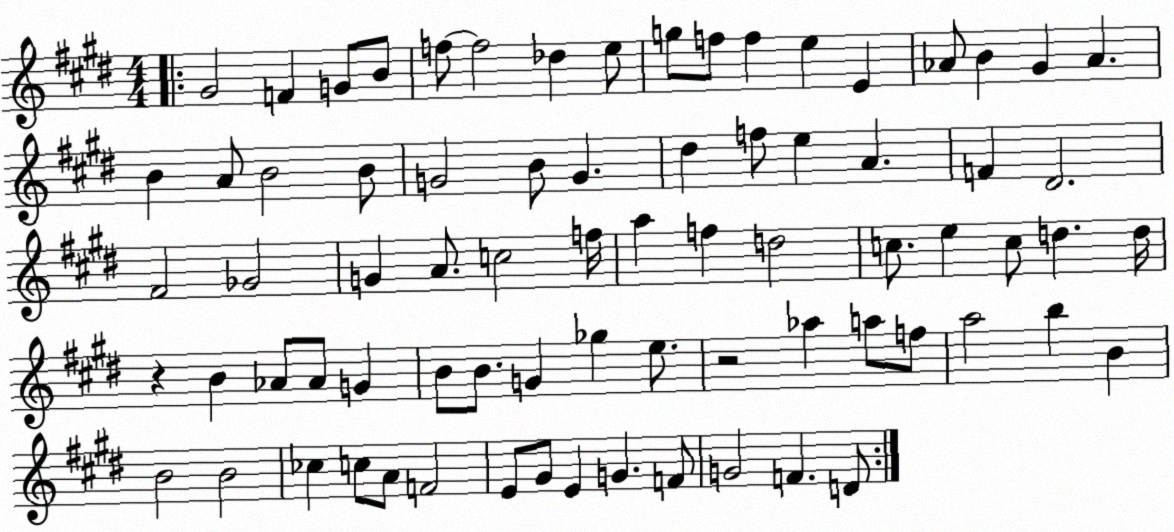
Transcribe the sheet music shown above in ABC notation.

X:1
T:
M:4/4
L:1/8
K:E
|: G4 =F2 =G B | =f- =f4 _d2 e | =g =f =f2 e2 E2 | _A B2 G2 _A3 |
B2 A B4 B | =G4 B =G3 | d2 =f e2 A3 | =F2 D6 |
F4 _G4 | =G2 A3/2 =c4 =f/2 | a2 =f2 =d4 | =c3/2 e2 =c =d3 =d/2 |
z2 B2 _A _A =G2 | B B3/2 =G2 _g2 e3/2 | z4 _a2 =a =f | a4 b2 B2 |
B4 B4 | _c2 =c A =F4 | E G E2 =G3 =F | =G4 =F3 =D :|